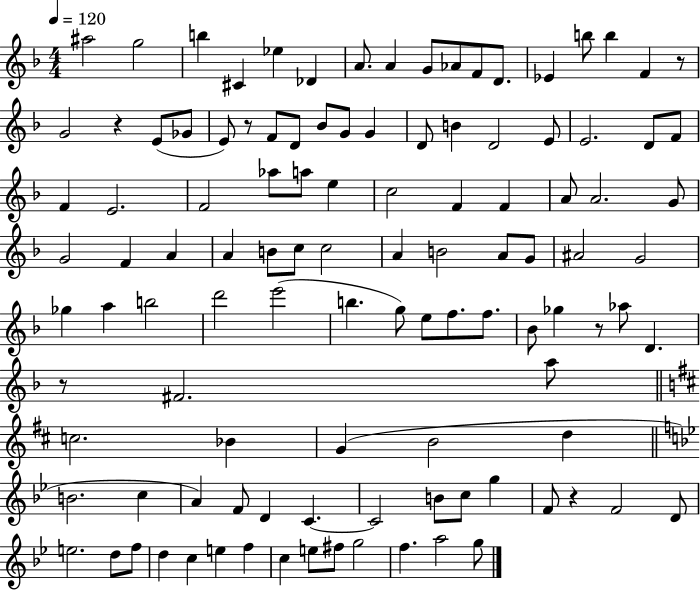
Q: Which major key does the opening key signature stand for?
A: F major